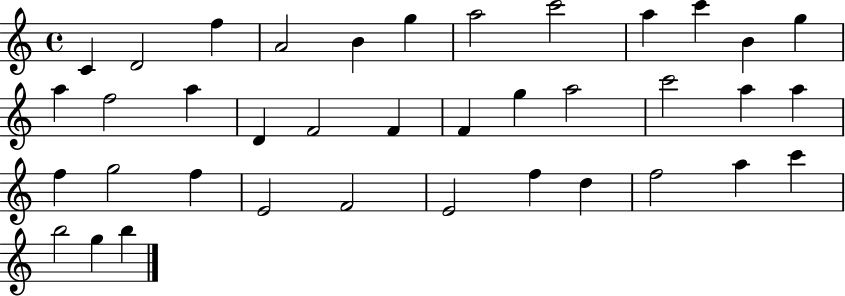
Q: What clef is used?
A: treble